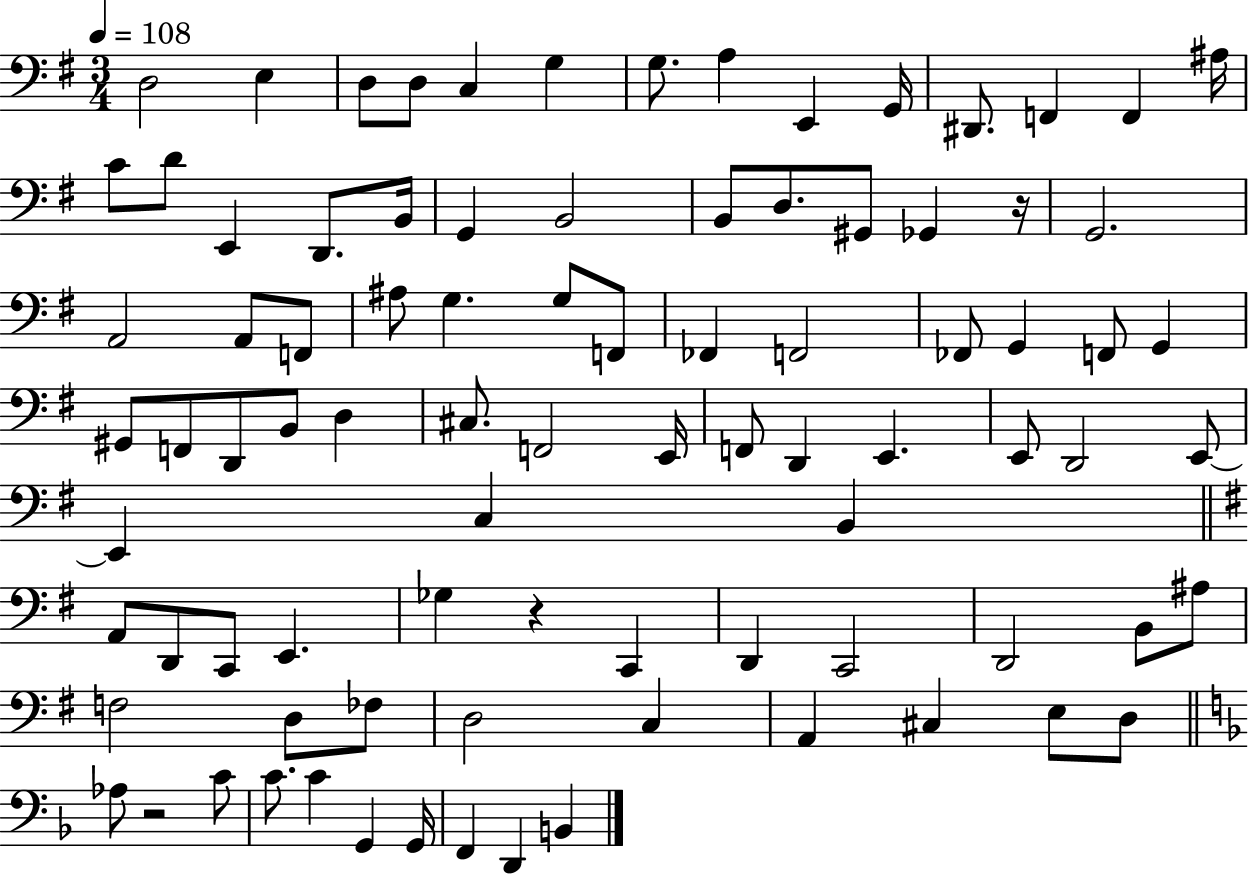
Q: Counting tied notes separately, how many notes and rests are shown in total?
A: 88